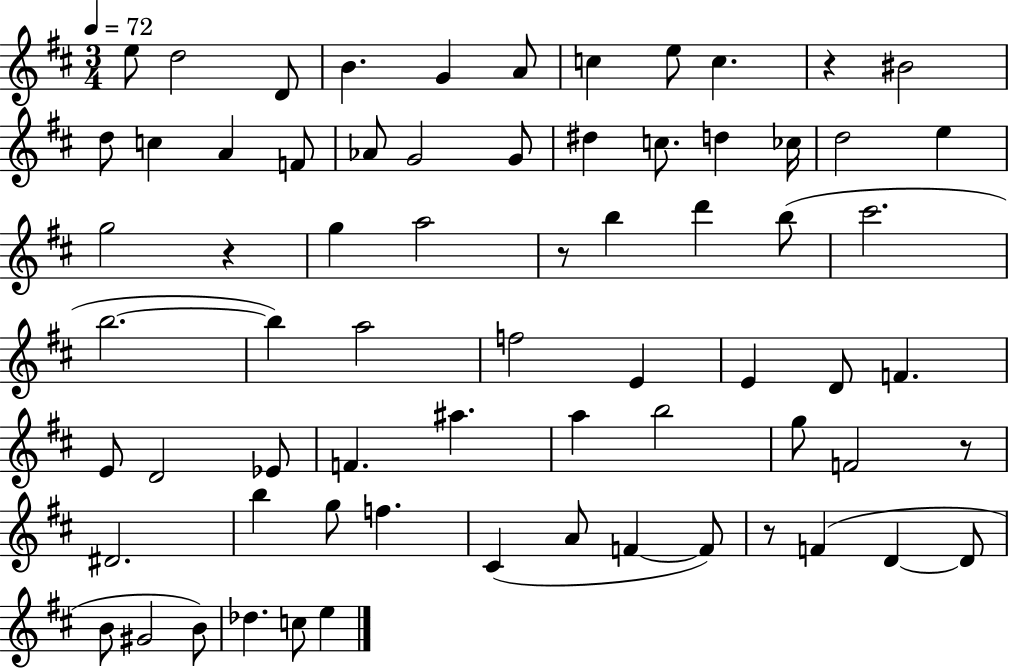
X:1
T:
M:3/4
L:1/8
Q:1/4=72
K:D
e d4 D | B3 G2 A | =c2 e =c3 | z2 ^B4 |
d =c2 A2 =F | _A G4 G | ^d2 =c3/2 =d2 _c/2 | d4 e2 |
g4 z2 | g2 a4 | z b2 d'2 (b | c'6 |
b6- | b2) a4 | =f4 E2 | E2 D =F3 |
E D4 _E | =F3 ^a3 | a2 b4 | g =F4 z |
^D6 | b2 g =f3 | (C2 A =F2- =F) | z (=F2 D2- D |
B ^G4 B) | _d3 =c e2 |]